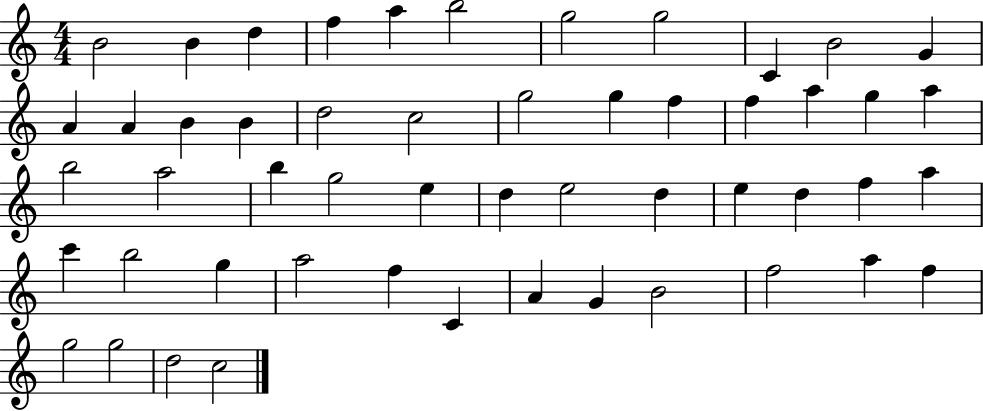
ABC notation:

X:1
T:
M:4/4
L:1/8
K:C
B4 B2 d2 | f2 a2 b4 | g4 g4 | C2 B4 G2 |
A2 A2 B2 B2 | d4 c4 | g4 g2 f2 | f2 a2 g2 a2 |
b4 a4 | b2 g4 e2 | d2 e4 d2 | e2 d2 f2 a2 |
c'2 b4 g2 | a4 f2 C2 | A2 G2 B4 | f4 a2 f2 |
g4 g4 | d4 c4 |]